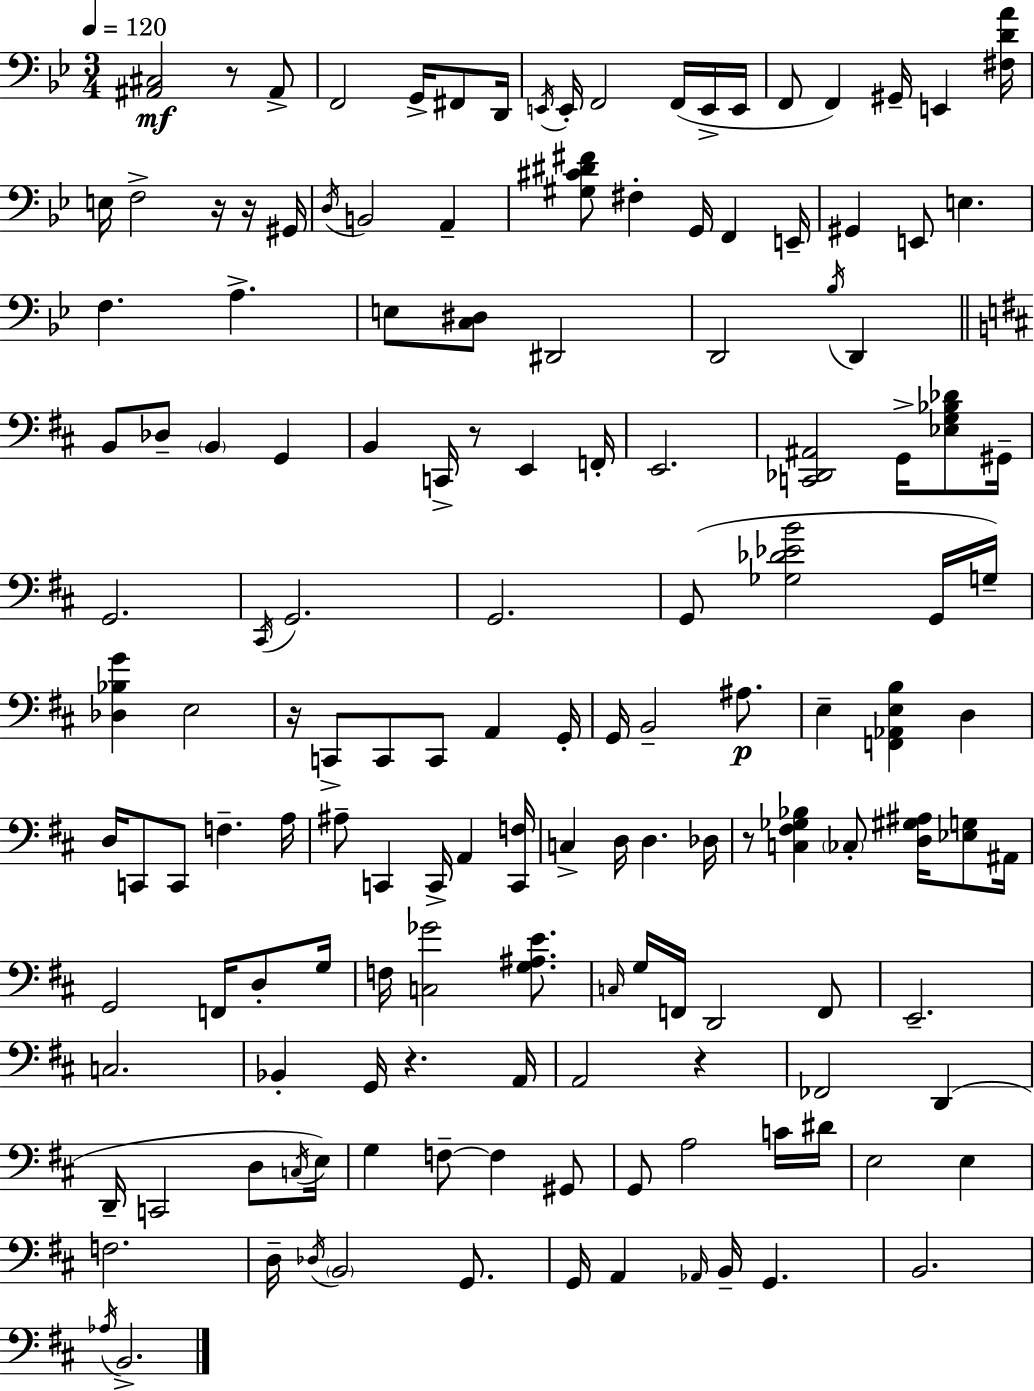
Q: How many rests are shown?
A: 8